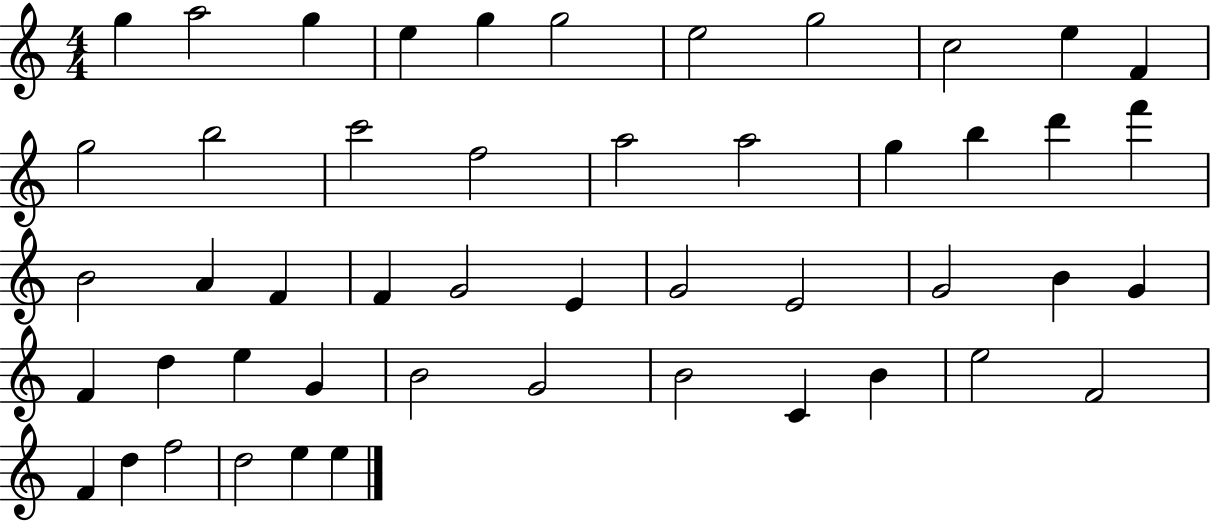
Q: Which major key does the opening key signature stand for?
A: C major